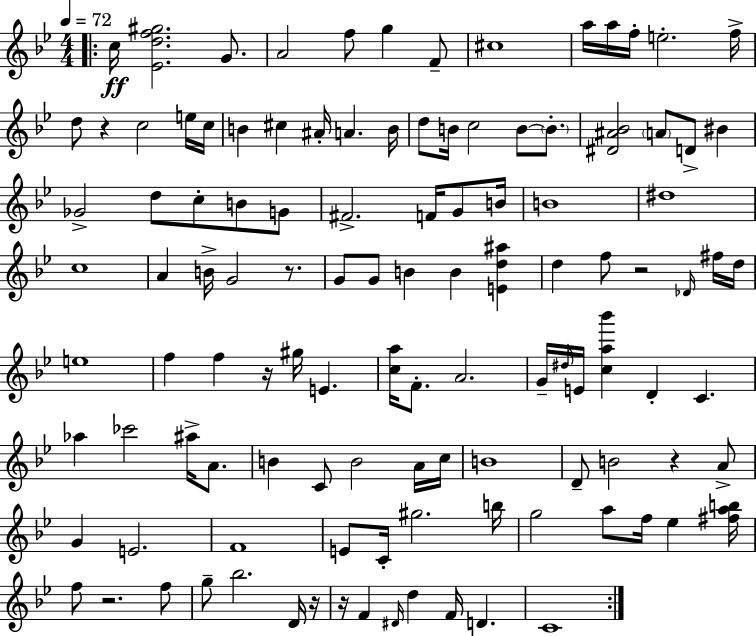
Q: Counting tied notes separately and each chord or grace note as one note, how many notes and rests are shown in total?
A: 114